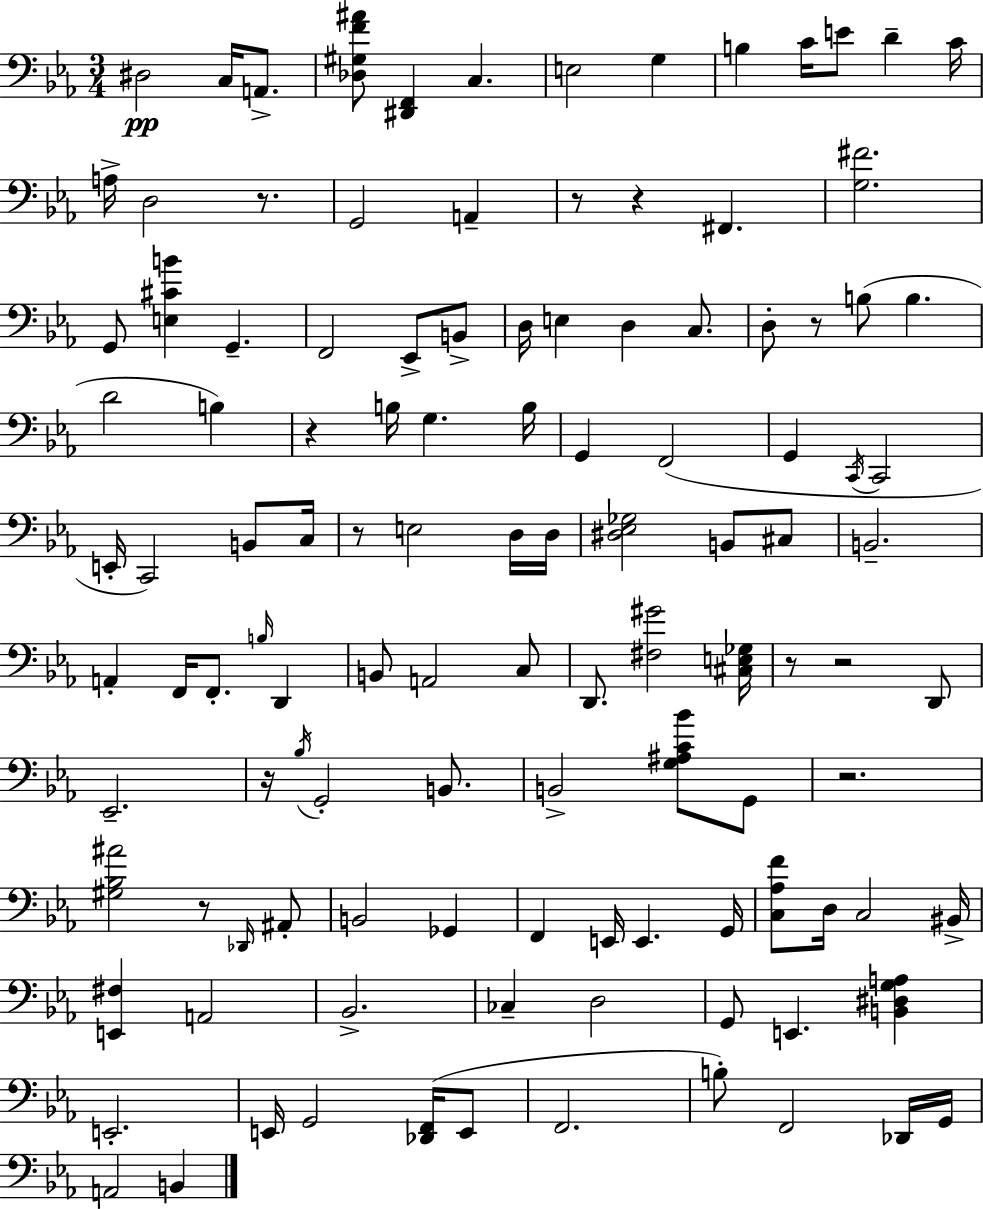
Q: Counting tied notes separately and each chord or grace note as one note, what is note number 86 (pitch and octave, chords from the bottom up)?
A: [E2,F#3]